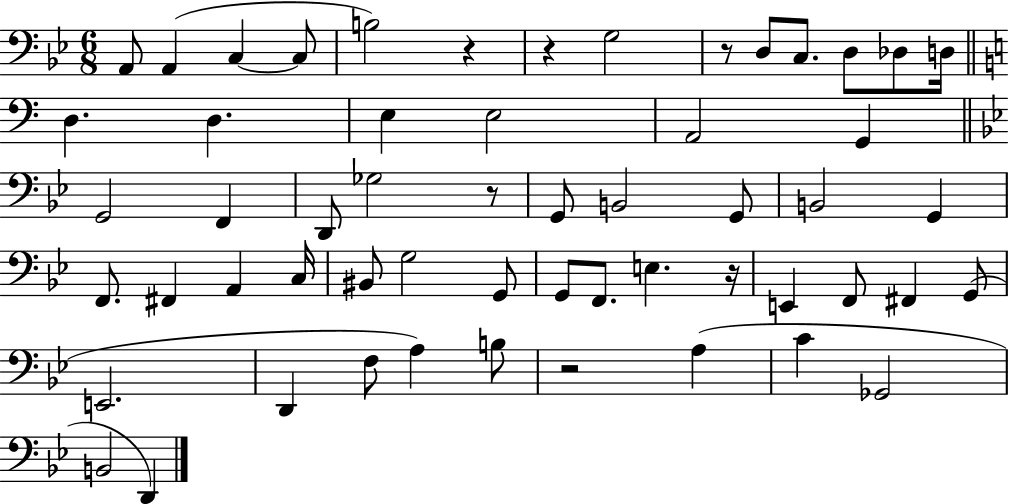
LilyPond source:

{
  \clef bass
  \numericTimeSignature
  \time 6/8
  \key bes \major
  a,8 a,4( c4~ c8 | b2) r4 | r4 g2 | r8 d8 c8. d8 des8 d16 | \break \bar "||" \break \key c \major d4. d4. | e4 e2 | a,2 g,4 | \bar "||" \break \key bes \major g,2 f,4 | d,8 ges2 r8 | g,8 b,2 g,8 | b,2 g,4 | \break f,8. fis,4 a,4 c16 | bis,8 g2 g,8 | g,8 f,8. e4. r16 | e,4 f,8 fis,4 g,8( | \break e,2. | d,4 f8 a4) b8 | r2 a4( | c'4 ges,2 | \break b,2 d,4) | \bar "|."
}